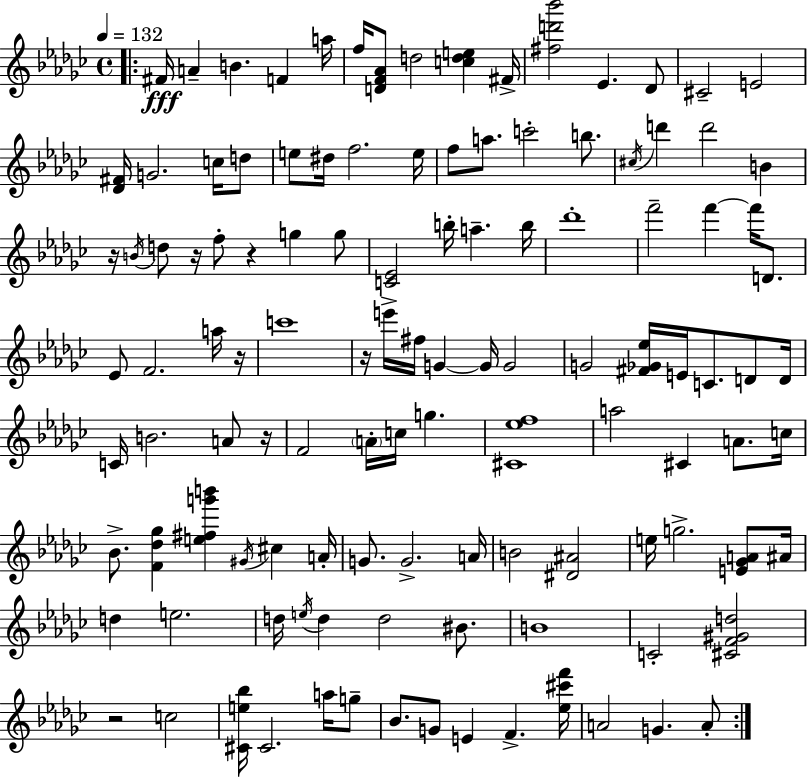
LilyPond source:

{
  \clef treble
  \time 4/4
  \defaultTimeSignature
  \key ees \minor
  \tempo 4 = 132
  \repeat volta 2 { \bar ".|:" fis'16\fff a'4-- b'4. f'4 a''16 | f''16 <d' f' aes'>8 d''2 <c'' d'' e''>4 fis'16-> | <fis'' d''' bes'''>2 ees'4. des'8 | cis'2-- e'2 | \break <des' fis'>16 g'2. c''16 d''8 | e''8 dis''16 f''2. e''16 | f''8 a''8. c'''2-. b''8. | \acciaccatura { cis''16 } d'''4 d'''2 b'4 | \break r16 \acciaccatura { b'16 } d''8 r16 f''8-. r4 g''4 g''8 | <c' ees'>2 b''16-. a''4.-- b''16 | des'''1-. | f'''2-- f'''4~ f'''16 d'8. | \break ees'8 f'2. a''16 r16 | c'''1 | r16 e'''16-> fis''16 g'4~ g'16 g'2 | g'2 <fis' ges' ees''>16 e'16 c'8. d'8 d'16 | \break c'16 b'2. a'8 r16 | f'2 \parenthesize a'16-. c''16 g''4. | <cis' ees'' f''>1 | a''2 cis'4 a'8. c''16 | \break bes'8.-> <f' des'' ges''>4 <e'' fis'' g''' b'''>4 \acciaccatura { gis'16 } cis''4 a'16-. | g'8. g'2.-> a'16 | b'2 <dis' ais'>2 | e''16 g''2.-> <e' ges' a'>8 ais'16 | \break d''4 e''2. | d''16 \acciaccatura { e''16 } d''4 d''2 bis'8. | b'1 | c'2-. <cis' f' gis' d''>2 | \break r2 c''2 | <cis' e'' bes''>16 cis'2. a''16 g''8-- | bes'8. g'8 e'4 f'4.-> <ees'' cis''' f'''>16 | a'2 g'4. a'8-. | \break }
}